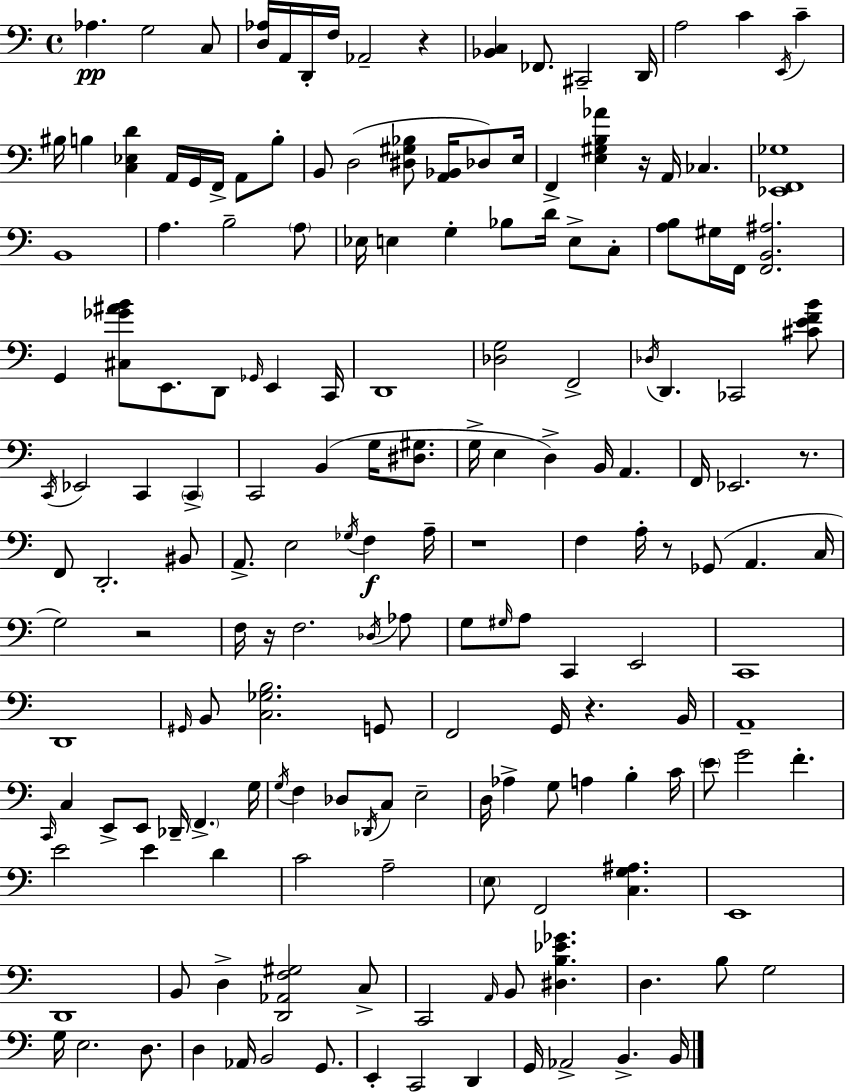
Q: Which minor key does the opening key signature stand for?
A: A minor